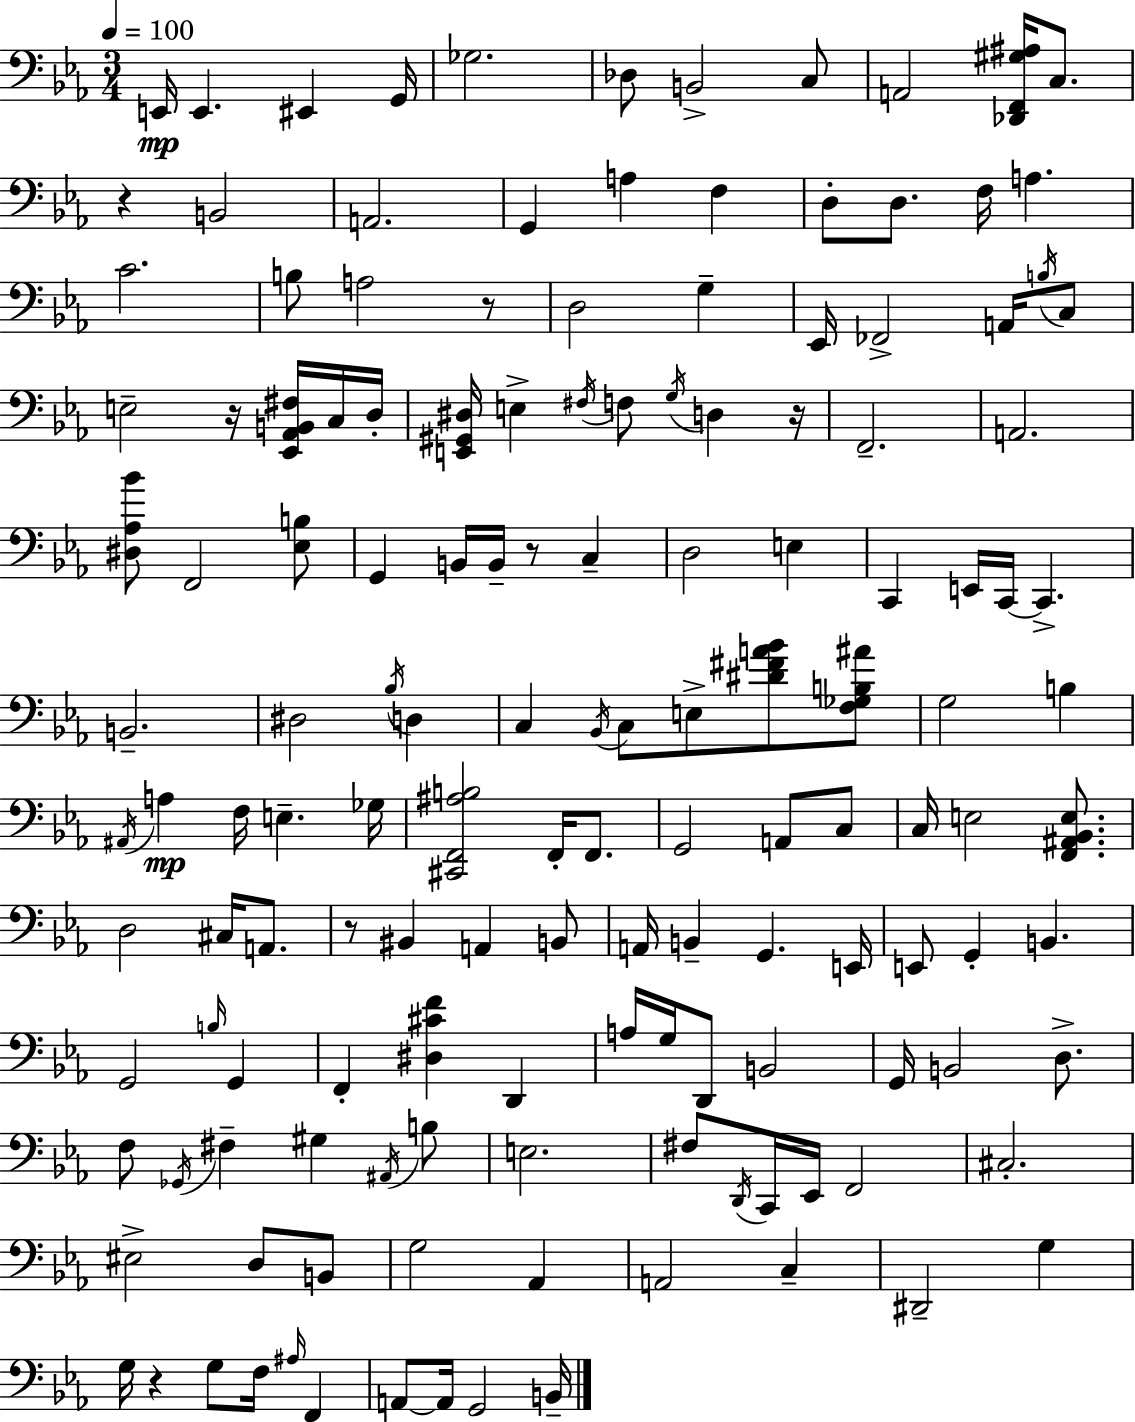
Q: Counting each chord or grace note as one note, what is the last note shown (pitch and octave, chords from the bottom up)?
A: B2